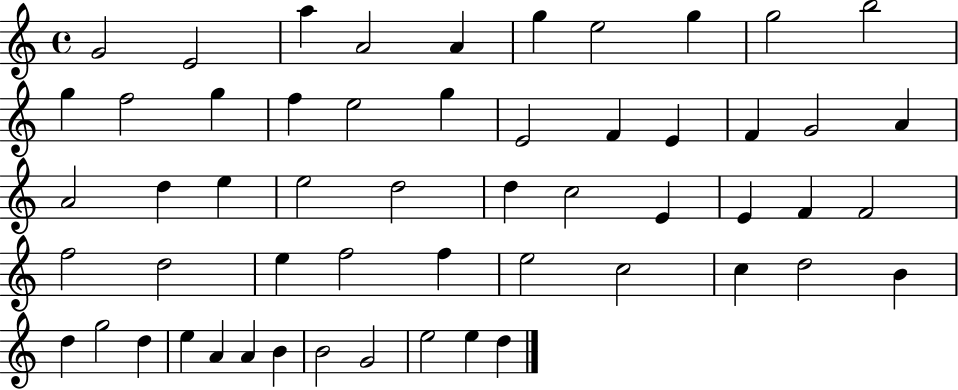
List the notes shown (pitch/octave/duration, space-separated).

G4/h E4/h A5/q A4/h A4/q G5/q E5/h G5/q G5/h B5/h G5/q F5/h G5/q F5/q E5/h G5/q E4/h F4/q E4/q F4/q G4/h A4/q A4/h D5/q E5/q E5/h D5/h D5/q C5/h E4/q E4/q F4/q F4/h F5/h D5/h E5/q F5/h F5/q E5/h C5/h C5/q D5/h B4/q D5/q G5/h D5/q E5/q A4/q A4/q B4/q B4/h G4/h E5/h E5/q D5/q